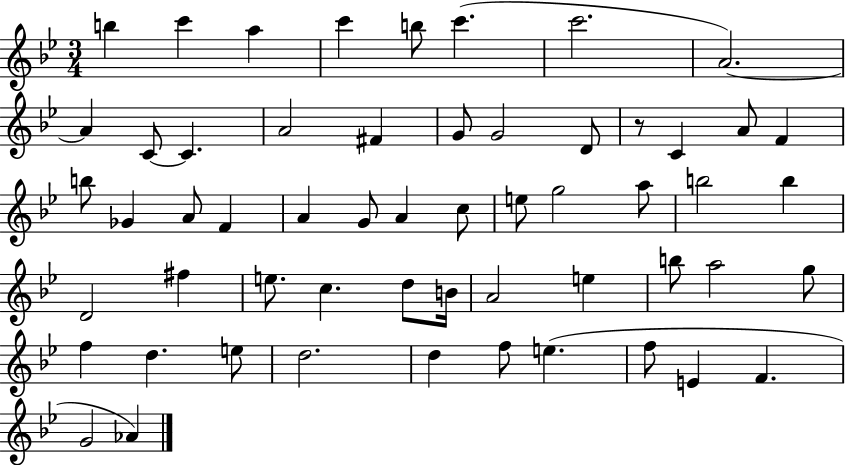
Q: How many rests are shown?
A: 1